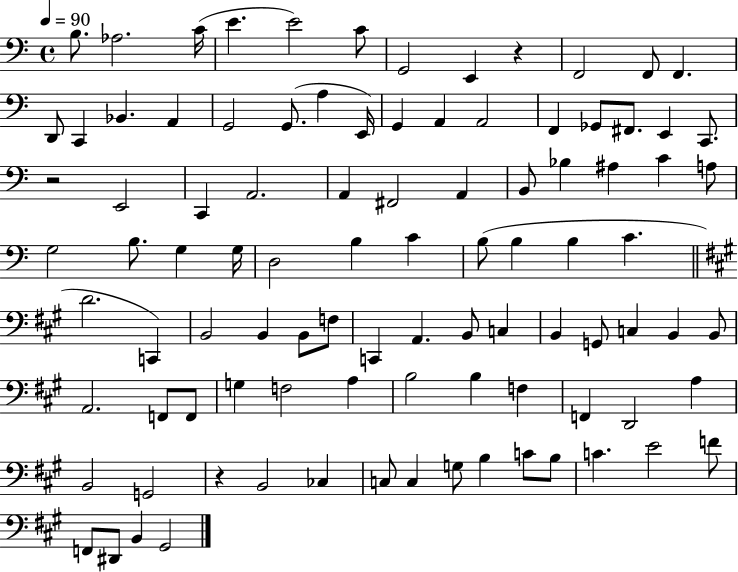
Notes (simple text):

B3/e. Ab3/h. C4/s E4/q. E4/h C4/e G2/h E2/q R/q F2/h F2/e F2/q. D2/e C2/q Bb2/q. A2/q G2/h G2/e. A3/q E2/s G2/q A2/q A2/h F2/q Gb2/e F#2/e. E2/q C2/e. R/h E2/h C2/q A2/h. A2/q F#2/h A2/q B2/e Bb3/q A#3/q C4/q A3/e G3/h B3/e. G3/q G3/s D3/h B3/q C4/q B3/e B3/q B3/q C4/q. D4/h. C2/q B2/h B2/q B2/e F3/e C2/q A2/q. B2/e C3/q B2/q G2/e C3/q B2/q B2/e A2/h. F2/e F2/e G3/q F3/h A3/q B3/h B3/q F3/q F2/q D2/h A3/q B2/h G2/h R/q B2/h Cb3/q C3/e C3/q G3/e B3/q C4/e B3/e C4/q. E4/h F4/e F2/e D#2/e B2/q G#2/h